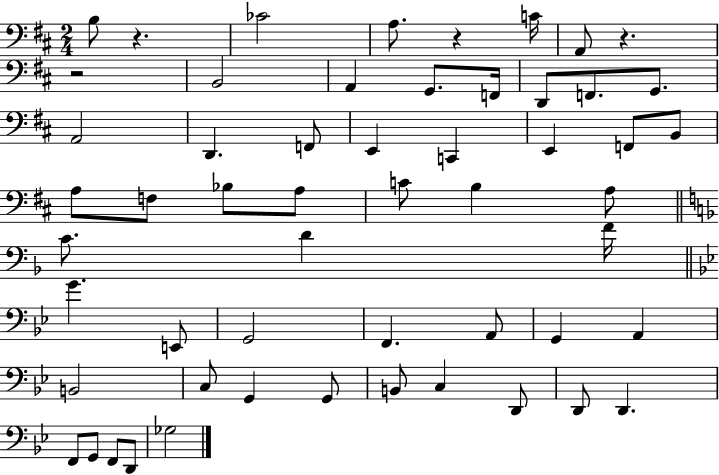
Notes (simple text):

B3/e R/q. Cb4/h A3/e. R/q C4/s A2/e R/q. R/h B2/h A2/q G2/e. F2/s D2/e F2/e. G2/e. A2/h D2/q. F2/e E2/q C2/q E2/q F2/e B2/e A3/e F3/e Bb3/e A3/e C4/e B3/q A3/e C4/e. D4/q F4/s G4/q. E2/e G2/h F2/q. A2/e G2/q A2/q B2/h C3/e G2/q G2/e B2/e C3/q D2/e D2/e D2/q. F2/e G2/e F2/e D2/e Gb3/h